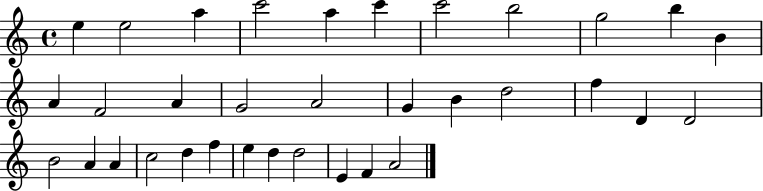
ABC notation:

X:1
T:
M:C
L:1/8
K:C
e2 e4 a2 | c'4 a2 c'2 | c'4 b4 | g4 b2 B2 |
A2 F4 A2 | G4 A4 | G2 B2 d4 | f2 D2 D4 |
B4 A2 A2 | c4 d2 f2 | e2 d2 d4 | E2 F2 A4 |]